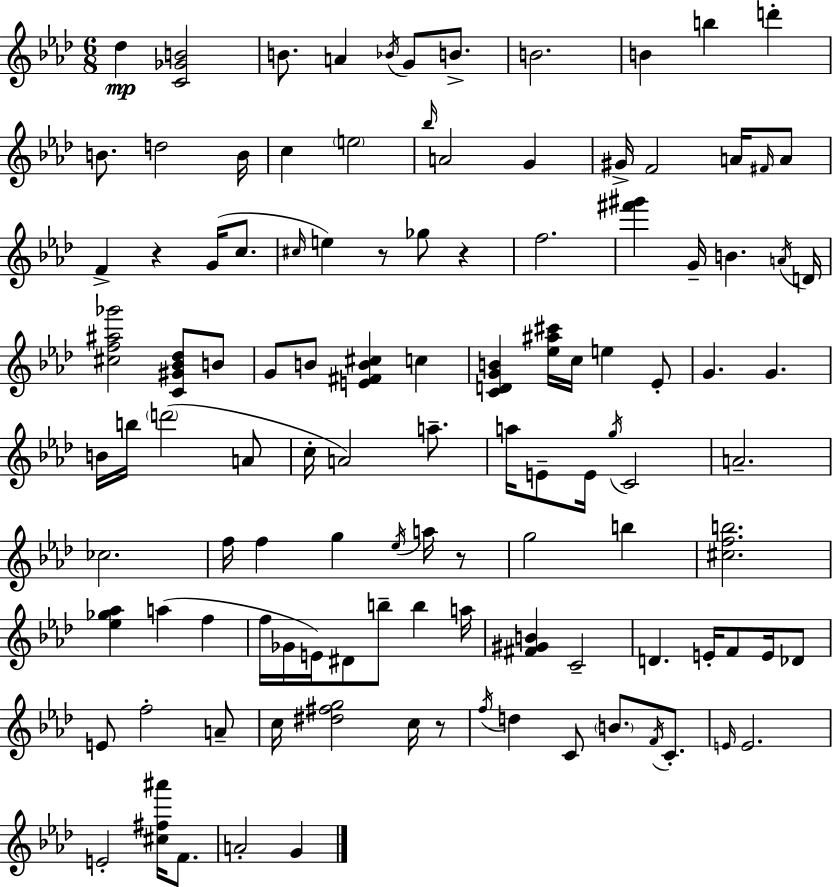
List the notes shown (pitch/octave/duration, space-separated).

Db5/q [C4,Gb4,B4]/h B4/e. A4/q {Bb4/s} G4/e B4/e. B4/h. B4/q B5/q D6/q B4/e. D5/h B4/s C5/q E5/h {Bb5/s} A4/h G4/q G#4/s F4/h A4/s {F#4/s} A4/e F4/q R/q G4/s C5/e. {C#5/s} E5/q R/e Gb5/e R/q F5/h. [F#6,G#6]/q G4/s B4/q. {A4/s} D4/s [C#5,F5,A#5,Gb6]/h [C4,G#4,Bb4,Db5]/e B4/e G4/e B4/e [E4,F#4,B4,C#5]/q C5/q [C4,D4,G4,B4]/q [Eb5,A#5,C#6]/s C5/s E5/q Eb4/e G4/q. G4/q. B4/s B5/s D6/h A4/e C5/s A4/h A5/e. A5/s E4/e E4/s {G5/s} C4/h A4/h. Cb5/h. F5/s F5/q G5/q {Eb5/s} A5/s R/e G5/h B5/q [C#5,F5,B5]/h. [Eb5,Gb5,Ab5]/q A5/q F5/q F5/s Gb4/s E4/s D#4/e B5/e B5/q A5/s [F#4,G#4,B4]/q C4/h D4/q. E4/s F4/e E4/s Db4/e E4/e F5/h A4/e C5/s [D#5,F#5,G5]/h C5/s R/e {F5/s} D5/q C4/e B4/e. {F4/s} C4/e. {E4/s} E4/h. E4/h [C#5,F#5,A#6]/s F4/e. A4/h G4/q